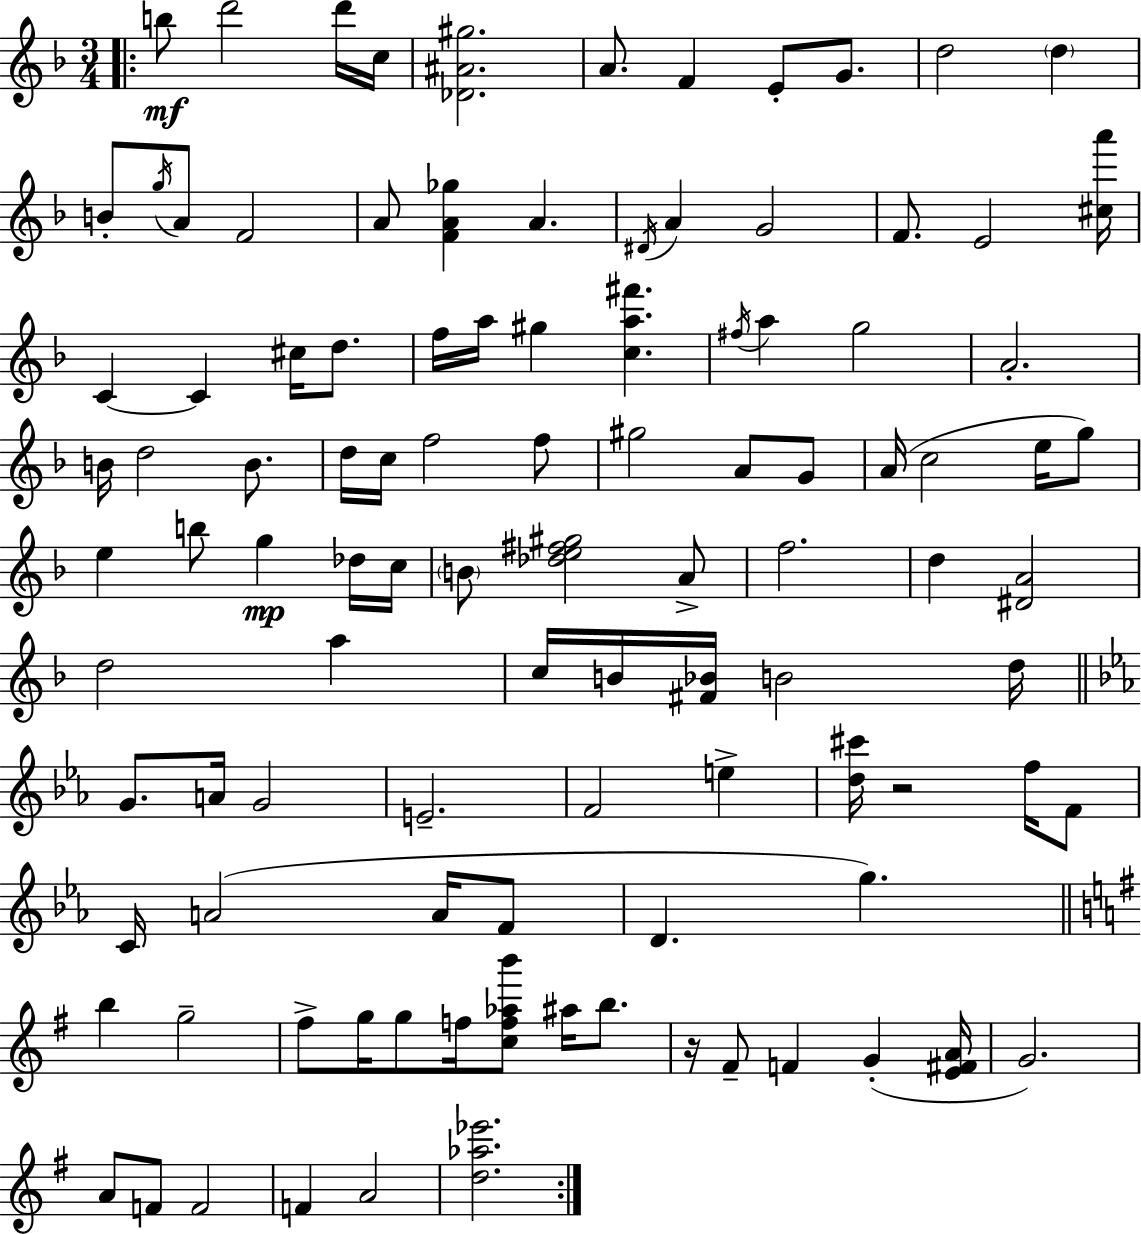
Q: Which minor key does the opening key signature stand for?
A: D minor